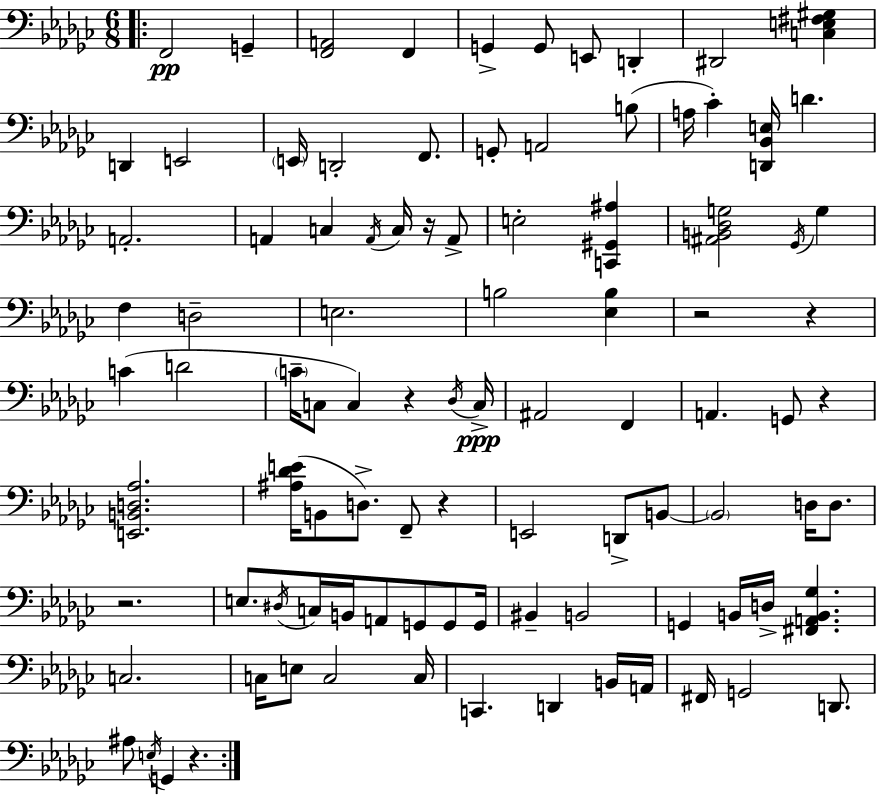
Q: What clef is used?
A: bass